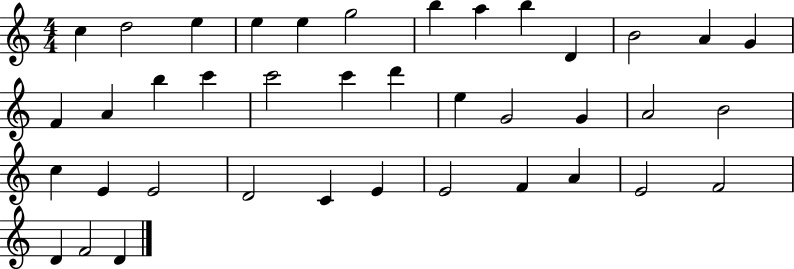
C5/q D5/h E5/q E5/q E5/q G5/h B5/q A5/q B5/q D4/q B4/h A4/q G4/q F4/q A4/q B5/q C6/q C6/h C6/q D6/q E5/q G4/h G4/q A4/h B4/h C5/q E4/q E4/h D4/h C4/q E4/q E4/h F4/q A4/q E4/h F4/h D4/q F4/h D4/q